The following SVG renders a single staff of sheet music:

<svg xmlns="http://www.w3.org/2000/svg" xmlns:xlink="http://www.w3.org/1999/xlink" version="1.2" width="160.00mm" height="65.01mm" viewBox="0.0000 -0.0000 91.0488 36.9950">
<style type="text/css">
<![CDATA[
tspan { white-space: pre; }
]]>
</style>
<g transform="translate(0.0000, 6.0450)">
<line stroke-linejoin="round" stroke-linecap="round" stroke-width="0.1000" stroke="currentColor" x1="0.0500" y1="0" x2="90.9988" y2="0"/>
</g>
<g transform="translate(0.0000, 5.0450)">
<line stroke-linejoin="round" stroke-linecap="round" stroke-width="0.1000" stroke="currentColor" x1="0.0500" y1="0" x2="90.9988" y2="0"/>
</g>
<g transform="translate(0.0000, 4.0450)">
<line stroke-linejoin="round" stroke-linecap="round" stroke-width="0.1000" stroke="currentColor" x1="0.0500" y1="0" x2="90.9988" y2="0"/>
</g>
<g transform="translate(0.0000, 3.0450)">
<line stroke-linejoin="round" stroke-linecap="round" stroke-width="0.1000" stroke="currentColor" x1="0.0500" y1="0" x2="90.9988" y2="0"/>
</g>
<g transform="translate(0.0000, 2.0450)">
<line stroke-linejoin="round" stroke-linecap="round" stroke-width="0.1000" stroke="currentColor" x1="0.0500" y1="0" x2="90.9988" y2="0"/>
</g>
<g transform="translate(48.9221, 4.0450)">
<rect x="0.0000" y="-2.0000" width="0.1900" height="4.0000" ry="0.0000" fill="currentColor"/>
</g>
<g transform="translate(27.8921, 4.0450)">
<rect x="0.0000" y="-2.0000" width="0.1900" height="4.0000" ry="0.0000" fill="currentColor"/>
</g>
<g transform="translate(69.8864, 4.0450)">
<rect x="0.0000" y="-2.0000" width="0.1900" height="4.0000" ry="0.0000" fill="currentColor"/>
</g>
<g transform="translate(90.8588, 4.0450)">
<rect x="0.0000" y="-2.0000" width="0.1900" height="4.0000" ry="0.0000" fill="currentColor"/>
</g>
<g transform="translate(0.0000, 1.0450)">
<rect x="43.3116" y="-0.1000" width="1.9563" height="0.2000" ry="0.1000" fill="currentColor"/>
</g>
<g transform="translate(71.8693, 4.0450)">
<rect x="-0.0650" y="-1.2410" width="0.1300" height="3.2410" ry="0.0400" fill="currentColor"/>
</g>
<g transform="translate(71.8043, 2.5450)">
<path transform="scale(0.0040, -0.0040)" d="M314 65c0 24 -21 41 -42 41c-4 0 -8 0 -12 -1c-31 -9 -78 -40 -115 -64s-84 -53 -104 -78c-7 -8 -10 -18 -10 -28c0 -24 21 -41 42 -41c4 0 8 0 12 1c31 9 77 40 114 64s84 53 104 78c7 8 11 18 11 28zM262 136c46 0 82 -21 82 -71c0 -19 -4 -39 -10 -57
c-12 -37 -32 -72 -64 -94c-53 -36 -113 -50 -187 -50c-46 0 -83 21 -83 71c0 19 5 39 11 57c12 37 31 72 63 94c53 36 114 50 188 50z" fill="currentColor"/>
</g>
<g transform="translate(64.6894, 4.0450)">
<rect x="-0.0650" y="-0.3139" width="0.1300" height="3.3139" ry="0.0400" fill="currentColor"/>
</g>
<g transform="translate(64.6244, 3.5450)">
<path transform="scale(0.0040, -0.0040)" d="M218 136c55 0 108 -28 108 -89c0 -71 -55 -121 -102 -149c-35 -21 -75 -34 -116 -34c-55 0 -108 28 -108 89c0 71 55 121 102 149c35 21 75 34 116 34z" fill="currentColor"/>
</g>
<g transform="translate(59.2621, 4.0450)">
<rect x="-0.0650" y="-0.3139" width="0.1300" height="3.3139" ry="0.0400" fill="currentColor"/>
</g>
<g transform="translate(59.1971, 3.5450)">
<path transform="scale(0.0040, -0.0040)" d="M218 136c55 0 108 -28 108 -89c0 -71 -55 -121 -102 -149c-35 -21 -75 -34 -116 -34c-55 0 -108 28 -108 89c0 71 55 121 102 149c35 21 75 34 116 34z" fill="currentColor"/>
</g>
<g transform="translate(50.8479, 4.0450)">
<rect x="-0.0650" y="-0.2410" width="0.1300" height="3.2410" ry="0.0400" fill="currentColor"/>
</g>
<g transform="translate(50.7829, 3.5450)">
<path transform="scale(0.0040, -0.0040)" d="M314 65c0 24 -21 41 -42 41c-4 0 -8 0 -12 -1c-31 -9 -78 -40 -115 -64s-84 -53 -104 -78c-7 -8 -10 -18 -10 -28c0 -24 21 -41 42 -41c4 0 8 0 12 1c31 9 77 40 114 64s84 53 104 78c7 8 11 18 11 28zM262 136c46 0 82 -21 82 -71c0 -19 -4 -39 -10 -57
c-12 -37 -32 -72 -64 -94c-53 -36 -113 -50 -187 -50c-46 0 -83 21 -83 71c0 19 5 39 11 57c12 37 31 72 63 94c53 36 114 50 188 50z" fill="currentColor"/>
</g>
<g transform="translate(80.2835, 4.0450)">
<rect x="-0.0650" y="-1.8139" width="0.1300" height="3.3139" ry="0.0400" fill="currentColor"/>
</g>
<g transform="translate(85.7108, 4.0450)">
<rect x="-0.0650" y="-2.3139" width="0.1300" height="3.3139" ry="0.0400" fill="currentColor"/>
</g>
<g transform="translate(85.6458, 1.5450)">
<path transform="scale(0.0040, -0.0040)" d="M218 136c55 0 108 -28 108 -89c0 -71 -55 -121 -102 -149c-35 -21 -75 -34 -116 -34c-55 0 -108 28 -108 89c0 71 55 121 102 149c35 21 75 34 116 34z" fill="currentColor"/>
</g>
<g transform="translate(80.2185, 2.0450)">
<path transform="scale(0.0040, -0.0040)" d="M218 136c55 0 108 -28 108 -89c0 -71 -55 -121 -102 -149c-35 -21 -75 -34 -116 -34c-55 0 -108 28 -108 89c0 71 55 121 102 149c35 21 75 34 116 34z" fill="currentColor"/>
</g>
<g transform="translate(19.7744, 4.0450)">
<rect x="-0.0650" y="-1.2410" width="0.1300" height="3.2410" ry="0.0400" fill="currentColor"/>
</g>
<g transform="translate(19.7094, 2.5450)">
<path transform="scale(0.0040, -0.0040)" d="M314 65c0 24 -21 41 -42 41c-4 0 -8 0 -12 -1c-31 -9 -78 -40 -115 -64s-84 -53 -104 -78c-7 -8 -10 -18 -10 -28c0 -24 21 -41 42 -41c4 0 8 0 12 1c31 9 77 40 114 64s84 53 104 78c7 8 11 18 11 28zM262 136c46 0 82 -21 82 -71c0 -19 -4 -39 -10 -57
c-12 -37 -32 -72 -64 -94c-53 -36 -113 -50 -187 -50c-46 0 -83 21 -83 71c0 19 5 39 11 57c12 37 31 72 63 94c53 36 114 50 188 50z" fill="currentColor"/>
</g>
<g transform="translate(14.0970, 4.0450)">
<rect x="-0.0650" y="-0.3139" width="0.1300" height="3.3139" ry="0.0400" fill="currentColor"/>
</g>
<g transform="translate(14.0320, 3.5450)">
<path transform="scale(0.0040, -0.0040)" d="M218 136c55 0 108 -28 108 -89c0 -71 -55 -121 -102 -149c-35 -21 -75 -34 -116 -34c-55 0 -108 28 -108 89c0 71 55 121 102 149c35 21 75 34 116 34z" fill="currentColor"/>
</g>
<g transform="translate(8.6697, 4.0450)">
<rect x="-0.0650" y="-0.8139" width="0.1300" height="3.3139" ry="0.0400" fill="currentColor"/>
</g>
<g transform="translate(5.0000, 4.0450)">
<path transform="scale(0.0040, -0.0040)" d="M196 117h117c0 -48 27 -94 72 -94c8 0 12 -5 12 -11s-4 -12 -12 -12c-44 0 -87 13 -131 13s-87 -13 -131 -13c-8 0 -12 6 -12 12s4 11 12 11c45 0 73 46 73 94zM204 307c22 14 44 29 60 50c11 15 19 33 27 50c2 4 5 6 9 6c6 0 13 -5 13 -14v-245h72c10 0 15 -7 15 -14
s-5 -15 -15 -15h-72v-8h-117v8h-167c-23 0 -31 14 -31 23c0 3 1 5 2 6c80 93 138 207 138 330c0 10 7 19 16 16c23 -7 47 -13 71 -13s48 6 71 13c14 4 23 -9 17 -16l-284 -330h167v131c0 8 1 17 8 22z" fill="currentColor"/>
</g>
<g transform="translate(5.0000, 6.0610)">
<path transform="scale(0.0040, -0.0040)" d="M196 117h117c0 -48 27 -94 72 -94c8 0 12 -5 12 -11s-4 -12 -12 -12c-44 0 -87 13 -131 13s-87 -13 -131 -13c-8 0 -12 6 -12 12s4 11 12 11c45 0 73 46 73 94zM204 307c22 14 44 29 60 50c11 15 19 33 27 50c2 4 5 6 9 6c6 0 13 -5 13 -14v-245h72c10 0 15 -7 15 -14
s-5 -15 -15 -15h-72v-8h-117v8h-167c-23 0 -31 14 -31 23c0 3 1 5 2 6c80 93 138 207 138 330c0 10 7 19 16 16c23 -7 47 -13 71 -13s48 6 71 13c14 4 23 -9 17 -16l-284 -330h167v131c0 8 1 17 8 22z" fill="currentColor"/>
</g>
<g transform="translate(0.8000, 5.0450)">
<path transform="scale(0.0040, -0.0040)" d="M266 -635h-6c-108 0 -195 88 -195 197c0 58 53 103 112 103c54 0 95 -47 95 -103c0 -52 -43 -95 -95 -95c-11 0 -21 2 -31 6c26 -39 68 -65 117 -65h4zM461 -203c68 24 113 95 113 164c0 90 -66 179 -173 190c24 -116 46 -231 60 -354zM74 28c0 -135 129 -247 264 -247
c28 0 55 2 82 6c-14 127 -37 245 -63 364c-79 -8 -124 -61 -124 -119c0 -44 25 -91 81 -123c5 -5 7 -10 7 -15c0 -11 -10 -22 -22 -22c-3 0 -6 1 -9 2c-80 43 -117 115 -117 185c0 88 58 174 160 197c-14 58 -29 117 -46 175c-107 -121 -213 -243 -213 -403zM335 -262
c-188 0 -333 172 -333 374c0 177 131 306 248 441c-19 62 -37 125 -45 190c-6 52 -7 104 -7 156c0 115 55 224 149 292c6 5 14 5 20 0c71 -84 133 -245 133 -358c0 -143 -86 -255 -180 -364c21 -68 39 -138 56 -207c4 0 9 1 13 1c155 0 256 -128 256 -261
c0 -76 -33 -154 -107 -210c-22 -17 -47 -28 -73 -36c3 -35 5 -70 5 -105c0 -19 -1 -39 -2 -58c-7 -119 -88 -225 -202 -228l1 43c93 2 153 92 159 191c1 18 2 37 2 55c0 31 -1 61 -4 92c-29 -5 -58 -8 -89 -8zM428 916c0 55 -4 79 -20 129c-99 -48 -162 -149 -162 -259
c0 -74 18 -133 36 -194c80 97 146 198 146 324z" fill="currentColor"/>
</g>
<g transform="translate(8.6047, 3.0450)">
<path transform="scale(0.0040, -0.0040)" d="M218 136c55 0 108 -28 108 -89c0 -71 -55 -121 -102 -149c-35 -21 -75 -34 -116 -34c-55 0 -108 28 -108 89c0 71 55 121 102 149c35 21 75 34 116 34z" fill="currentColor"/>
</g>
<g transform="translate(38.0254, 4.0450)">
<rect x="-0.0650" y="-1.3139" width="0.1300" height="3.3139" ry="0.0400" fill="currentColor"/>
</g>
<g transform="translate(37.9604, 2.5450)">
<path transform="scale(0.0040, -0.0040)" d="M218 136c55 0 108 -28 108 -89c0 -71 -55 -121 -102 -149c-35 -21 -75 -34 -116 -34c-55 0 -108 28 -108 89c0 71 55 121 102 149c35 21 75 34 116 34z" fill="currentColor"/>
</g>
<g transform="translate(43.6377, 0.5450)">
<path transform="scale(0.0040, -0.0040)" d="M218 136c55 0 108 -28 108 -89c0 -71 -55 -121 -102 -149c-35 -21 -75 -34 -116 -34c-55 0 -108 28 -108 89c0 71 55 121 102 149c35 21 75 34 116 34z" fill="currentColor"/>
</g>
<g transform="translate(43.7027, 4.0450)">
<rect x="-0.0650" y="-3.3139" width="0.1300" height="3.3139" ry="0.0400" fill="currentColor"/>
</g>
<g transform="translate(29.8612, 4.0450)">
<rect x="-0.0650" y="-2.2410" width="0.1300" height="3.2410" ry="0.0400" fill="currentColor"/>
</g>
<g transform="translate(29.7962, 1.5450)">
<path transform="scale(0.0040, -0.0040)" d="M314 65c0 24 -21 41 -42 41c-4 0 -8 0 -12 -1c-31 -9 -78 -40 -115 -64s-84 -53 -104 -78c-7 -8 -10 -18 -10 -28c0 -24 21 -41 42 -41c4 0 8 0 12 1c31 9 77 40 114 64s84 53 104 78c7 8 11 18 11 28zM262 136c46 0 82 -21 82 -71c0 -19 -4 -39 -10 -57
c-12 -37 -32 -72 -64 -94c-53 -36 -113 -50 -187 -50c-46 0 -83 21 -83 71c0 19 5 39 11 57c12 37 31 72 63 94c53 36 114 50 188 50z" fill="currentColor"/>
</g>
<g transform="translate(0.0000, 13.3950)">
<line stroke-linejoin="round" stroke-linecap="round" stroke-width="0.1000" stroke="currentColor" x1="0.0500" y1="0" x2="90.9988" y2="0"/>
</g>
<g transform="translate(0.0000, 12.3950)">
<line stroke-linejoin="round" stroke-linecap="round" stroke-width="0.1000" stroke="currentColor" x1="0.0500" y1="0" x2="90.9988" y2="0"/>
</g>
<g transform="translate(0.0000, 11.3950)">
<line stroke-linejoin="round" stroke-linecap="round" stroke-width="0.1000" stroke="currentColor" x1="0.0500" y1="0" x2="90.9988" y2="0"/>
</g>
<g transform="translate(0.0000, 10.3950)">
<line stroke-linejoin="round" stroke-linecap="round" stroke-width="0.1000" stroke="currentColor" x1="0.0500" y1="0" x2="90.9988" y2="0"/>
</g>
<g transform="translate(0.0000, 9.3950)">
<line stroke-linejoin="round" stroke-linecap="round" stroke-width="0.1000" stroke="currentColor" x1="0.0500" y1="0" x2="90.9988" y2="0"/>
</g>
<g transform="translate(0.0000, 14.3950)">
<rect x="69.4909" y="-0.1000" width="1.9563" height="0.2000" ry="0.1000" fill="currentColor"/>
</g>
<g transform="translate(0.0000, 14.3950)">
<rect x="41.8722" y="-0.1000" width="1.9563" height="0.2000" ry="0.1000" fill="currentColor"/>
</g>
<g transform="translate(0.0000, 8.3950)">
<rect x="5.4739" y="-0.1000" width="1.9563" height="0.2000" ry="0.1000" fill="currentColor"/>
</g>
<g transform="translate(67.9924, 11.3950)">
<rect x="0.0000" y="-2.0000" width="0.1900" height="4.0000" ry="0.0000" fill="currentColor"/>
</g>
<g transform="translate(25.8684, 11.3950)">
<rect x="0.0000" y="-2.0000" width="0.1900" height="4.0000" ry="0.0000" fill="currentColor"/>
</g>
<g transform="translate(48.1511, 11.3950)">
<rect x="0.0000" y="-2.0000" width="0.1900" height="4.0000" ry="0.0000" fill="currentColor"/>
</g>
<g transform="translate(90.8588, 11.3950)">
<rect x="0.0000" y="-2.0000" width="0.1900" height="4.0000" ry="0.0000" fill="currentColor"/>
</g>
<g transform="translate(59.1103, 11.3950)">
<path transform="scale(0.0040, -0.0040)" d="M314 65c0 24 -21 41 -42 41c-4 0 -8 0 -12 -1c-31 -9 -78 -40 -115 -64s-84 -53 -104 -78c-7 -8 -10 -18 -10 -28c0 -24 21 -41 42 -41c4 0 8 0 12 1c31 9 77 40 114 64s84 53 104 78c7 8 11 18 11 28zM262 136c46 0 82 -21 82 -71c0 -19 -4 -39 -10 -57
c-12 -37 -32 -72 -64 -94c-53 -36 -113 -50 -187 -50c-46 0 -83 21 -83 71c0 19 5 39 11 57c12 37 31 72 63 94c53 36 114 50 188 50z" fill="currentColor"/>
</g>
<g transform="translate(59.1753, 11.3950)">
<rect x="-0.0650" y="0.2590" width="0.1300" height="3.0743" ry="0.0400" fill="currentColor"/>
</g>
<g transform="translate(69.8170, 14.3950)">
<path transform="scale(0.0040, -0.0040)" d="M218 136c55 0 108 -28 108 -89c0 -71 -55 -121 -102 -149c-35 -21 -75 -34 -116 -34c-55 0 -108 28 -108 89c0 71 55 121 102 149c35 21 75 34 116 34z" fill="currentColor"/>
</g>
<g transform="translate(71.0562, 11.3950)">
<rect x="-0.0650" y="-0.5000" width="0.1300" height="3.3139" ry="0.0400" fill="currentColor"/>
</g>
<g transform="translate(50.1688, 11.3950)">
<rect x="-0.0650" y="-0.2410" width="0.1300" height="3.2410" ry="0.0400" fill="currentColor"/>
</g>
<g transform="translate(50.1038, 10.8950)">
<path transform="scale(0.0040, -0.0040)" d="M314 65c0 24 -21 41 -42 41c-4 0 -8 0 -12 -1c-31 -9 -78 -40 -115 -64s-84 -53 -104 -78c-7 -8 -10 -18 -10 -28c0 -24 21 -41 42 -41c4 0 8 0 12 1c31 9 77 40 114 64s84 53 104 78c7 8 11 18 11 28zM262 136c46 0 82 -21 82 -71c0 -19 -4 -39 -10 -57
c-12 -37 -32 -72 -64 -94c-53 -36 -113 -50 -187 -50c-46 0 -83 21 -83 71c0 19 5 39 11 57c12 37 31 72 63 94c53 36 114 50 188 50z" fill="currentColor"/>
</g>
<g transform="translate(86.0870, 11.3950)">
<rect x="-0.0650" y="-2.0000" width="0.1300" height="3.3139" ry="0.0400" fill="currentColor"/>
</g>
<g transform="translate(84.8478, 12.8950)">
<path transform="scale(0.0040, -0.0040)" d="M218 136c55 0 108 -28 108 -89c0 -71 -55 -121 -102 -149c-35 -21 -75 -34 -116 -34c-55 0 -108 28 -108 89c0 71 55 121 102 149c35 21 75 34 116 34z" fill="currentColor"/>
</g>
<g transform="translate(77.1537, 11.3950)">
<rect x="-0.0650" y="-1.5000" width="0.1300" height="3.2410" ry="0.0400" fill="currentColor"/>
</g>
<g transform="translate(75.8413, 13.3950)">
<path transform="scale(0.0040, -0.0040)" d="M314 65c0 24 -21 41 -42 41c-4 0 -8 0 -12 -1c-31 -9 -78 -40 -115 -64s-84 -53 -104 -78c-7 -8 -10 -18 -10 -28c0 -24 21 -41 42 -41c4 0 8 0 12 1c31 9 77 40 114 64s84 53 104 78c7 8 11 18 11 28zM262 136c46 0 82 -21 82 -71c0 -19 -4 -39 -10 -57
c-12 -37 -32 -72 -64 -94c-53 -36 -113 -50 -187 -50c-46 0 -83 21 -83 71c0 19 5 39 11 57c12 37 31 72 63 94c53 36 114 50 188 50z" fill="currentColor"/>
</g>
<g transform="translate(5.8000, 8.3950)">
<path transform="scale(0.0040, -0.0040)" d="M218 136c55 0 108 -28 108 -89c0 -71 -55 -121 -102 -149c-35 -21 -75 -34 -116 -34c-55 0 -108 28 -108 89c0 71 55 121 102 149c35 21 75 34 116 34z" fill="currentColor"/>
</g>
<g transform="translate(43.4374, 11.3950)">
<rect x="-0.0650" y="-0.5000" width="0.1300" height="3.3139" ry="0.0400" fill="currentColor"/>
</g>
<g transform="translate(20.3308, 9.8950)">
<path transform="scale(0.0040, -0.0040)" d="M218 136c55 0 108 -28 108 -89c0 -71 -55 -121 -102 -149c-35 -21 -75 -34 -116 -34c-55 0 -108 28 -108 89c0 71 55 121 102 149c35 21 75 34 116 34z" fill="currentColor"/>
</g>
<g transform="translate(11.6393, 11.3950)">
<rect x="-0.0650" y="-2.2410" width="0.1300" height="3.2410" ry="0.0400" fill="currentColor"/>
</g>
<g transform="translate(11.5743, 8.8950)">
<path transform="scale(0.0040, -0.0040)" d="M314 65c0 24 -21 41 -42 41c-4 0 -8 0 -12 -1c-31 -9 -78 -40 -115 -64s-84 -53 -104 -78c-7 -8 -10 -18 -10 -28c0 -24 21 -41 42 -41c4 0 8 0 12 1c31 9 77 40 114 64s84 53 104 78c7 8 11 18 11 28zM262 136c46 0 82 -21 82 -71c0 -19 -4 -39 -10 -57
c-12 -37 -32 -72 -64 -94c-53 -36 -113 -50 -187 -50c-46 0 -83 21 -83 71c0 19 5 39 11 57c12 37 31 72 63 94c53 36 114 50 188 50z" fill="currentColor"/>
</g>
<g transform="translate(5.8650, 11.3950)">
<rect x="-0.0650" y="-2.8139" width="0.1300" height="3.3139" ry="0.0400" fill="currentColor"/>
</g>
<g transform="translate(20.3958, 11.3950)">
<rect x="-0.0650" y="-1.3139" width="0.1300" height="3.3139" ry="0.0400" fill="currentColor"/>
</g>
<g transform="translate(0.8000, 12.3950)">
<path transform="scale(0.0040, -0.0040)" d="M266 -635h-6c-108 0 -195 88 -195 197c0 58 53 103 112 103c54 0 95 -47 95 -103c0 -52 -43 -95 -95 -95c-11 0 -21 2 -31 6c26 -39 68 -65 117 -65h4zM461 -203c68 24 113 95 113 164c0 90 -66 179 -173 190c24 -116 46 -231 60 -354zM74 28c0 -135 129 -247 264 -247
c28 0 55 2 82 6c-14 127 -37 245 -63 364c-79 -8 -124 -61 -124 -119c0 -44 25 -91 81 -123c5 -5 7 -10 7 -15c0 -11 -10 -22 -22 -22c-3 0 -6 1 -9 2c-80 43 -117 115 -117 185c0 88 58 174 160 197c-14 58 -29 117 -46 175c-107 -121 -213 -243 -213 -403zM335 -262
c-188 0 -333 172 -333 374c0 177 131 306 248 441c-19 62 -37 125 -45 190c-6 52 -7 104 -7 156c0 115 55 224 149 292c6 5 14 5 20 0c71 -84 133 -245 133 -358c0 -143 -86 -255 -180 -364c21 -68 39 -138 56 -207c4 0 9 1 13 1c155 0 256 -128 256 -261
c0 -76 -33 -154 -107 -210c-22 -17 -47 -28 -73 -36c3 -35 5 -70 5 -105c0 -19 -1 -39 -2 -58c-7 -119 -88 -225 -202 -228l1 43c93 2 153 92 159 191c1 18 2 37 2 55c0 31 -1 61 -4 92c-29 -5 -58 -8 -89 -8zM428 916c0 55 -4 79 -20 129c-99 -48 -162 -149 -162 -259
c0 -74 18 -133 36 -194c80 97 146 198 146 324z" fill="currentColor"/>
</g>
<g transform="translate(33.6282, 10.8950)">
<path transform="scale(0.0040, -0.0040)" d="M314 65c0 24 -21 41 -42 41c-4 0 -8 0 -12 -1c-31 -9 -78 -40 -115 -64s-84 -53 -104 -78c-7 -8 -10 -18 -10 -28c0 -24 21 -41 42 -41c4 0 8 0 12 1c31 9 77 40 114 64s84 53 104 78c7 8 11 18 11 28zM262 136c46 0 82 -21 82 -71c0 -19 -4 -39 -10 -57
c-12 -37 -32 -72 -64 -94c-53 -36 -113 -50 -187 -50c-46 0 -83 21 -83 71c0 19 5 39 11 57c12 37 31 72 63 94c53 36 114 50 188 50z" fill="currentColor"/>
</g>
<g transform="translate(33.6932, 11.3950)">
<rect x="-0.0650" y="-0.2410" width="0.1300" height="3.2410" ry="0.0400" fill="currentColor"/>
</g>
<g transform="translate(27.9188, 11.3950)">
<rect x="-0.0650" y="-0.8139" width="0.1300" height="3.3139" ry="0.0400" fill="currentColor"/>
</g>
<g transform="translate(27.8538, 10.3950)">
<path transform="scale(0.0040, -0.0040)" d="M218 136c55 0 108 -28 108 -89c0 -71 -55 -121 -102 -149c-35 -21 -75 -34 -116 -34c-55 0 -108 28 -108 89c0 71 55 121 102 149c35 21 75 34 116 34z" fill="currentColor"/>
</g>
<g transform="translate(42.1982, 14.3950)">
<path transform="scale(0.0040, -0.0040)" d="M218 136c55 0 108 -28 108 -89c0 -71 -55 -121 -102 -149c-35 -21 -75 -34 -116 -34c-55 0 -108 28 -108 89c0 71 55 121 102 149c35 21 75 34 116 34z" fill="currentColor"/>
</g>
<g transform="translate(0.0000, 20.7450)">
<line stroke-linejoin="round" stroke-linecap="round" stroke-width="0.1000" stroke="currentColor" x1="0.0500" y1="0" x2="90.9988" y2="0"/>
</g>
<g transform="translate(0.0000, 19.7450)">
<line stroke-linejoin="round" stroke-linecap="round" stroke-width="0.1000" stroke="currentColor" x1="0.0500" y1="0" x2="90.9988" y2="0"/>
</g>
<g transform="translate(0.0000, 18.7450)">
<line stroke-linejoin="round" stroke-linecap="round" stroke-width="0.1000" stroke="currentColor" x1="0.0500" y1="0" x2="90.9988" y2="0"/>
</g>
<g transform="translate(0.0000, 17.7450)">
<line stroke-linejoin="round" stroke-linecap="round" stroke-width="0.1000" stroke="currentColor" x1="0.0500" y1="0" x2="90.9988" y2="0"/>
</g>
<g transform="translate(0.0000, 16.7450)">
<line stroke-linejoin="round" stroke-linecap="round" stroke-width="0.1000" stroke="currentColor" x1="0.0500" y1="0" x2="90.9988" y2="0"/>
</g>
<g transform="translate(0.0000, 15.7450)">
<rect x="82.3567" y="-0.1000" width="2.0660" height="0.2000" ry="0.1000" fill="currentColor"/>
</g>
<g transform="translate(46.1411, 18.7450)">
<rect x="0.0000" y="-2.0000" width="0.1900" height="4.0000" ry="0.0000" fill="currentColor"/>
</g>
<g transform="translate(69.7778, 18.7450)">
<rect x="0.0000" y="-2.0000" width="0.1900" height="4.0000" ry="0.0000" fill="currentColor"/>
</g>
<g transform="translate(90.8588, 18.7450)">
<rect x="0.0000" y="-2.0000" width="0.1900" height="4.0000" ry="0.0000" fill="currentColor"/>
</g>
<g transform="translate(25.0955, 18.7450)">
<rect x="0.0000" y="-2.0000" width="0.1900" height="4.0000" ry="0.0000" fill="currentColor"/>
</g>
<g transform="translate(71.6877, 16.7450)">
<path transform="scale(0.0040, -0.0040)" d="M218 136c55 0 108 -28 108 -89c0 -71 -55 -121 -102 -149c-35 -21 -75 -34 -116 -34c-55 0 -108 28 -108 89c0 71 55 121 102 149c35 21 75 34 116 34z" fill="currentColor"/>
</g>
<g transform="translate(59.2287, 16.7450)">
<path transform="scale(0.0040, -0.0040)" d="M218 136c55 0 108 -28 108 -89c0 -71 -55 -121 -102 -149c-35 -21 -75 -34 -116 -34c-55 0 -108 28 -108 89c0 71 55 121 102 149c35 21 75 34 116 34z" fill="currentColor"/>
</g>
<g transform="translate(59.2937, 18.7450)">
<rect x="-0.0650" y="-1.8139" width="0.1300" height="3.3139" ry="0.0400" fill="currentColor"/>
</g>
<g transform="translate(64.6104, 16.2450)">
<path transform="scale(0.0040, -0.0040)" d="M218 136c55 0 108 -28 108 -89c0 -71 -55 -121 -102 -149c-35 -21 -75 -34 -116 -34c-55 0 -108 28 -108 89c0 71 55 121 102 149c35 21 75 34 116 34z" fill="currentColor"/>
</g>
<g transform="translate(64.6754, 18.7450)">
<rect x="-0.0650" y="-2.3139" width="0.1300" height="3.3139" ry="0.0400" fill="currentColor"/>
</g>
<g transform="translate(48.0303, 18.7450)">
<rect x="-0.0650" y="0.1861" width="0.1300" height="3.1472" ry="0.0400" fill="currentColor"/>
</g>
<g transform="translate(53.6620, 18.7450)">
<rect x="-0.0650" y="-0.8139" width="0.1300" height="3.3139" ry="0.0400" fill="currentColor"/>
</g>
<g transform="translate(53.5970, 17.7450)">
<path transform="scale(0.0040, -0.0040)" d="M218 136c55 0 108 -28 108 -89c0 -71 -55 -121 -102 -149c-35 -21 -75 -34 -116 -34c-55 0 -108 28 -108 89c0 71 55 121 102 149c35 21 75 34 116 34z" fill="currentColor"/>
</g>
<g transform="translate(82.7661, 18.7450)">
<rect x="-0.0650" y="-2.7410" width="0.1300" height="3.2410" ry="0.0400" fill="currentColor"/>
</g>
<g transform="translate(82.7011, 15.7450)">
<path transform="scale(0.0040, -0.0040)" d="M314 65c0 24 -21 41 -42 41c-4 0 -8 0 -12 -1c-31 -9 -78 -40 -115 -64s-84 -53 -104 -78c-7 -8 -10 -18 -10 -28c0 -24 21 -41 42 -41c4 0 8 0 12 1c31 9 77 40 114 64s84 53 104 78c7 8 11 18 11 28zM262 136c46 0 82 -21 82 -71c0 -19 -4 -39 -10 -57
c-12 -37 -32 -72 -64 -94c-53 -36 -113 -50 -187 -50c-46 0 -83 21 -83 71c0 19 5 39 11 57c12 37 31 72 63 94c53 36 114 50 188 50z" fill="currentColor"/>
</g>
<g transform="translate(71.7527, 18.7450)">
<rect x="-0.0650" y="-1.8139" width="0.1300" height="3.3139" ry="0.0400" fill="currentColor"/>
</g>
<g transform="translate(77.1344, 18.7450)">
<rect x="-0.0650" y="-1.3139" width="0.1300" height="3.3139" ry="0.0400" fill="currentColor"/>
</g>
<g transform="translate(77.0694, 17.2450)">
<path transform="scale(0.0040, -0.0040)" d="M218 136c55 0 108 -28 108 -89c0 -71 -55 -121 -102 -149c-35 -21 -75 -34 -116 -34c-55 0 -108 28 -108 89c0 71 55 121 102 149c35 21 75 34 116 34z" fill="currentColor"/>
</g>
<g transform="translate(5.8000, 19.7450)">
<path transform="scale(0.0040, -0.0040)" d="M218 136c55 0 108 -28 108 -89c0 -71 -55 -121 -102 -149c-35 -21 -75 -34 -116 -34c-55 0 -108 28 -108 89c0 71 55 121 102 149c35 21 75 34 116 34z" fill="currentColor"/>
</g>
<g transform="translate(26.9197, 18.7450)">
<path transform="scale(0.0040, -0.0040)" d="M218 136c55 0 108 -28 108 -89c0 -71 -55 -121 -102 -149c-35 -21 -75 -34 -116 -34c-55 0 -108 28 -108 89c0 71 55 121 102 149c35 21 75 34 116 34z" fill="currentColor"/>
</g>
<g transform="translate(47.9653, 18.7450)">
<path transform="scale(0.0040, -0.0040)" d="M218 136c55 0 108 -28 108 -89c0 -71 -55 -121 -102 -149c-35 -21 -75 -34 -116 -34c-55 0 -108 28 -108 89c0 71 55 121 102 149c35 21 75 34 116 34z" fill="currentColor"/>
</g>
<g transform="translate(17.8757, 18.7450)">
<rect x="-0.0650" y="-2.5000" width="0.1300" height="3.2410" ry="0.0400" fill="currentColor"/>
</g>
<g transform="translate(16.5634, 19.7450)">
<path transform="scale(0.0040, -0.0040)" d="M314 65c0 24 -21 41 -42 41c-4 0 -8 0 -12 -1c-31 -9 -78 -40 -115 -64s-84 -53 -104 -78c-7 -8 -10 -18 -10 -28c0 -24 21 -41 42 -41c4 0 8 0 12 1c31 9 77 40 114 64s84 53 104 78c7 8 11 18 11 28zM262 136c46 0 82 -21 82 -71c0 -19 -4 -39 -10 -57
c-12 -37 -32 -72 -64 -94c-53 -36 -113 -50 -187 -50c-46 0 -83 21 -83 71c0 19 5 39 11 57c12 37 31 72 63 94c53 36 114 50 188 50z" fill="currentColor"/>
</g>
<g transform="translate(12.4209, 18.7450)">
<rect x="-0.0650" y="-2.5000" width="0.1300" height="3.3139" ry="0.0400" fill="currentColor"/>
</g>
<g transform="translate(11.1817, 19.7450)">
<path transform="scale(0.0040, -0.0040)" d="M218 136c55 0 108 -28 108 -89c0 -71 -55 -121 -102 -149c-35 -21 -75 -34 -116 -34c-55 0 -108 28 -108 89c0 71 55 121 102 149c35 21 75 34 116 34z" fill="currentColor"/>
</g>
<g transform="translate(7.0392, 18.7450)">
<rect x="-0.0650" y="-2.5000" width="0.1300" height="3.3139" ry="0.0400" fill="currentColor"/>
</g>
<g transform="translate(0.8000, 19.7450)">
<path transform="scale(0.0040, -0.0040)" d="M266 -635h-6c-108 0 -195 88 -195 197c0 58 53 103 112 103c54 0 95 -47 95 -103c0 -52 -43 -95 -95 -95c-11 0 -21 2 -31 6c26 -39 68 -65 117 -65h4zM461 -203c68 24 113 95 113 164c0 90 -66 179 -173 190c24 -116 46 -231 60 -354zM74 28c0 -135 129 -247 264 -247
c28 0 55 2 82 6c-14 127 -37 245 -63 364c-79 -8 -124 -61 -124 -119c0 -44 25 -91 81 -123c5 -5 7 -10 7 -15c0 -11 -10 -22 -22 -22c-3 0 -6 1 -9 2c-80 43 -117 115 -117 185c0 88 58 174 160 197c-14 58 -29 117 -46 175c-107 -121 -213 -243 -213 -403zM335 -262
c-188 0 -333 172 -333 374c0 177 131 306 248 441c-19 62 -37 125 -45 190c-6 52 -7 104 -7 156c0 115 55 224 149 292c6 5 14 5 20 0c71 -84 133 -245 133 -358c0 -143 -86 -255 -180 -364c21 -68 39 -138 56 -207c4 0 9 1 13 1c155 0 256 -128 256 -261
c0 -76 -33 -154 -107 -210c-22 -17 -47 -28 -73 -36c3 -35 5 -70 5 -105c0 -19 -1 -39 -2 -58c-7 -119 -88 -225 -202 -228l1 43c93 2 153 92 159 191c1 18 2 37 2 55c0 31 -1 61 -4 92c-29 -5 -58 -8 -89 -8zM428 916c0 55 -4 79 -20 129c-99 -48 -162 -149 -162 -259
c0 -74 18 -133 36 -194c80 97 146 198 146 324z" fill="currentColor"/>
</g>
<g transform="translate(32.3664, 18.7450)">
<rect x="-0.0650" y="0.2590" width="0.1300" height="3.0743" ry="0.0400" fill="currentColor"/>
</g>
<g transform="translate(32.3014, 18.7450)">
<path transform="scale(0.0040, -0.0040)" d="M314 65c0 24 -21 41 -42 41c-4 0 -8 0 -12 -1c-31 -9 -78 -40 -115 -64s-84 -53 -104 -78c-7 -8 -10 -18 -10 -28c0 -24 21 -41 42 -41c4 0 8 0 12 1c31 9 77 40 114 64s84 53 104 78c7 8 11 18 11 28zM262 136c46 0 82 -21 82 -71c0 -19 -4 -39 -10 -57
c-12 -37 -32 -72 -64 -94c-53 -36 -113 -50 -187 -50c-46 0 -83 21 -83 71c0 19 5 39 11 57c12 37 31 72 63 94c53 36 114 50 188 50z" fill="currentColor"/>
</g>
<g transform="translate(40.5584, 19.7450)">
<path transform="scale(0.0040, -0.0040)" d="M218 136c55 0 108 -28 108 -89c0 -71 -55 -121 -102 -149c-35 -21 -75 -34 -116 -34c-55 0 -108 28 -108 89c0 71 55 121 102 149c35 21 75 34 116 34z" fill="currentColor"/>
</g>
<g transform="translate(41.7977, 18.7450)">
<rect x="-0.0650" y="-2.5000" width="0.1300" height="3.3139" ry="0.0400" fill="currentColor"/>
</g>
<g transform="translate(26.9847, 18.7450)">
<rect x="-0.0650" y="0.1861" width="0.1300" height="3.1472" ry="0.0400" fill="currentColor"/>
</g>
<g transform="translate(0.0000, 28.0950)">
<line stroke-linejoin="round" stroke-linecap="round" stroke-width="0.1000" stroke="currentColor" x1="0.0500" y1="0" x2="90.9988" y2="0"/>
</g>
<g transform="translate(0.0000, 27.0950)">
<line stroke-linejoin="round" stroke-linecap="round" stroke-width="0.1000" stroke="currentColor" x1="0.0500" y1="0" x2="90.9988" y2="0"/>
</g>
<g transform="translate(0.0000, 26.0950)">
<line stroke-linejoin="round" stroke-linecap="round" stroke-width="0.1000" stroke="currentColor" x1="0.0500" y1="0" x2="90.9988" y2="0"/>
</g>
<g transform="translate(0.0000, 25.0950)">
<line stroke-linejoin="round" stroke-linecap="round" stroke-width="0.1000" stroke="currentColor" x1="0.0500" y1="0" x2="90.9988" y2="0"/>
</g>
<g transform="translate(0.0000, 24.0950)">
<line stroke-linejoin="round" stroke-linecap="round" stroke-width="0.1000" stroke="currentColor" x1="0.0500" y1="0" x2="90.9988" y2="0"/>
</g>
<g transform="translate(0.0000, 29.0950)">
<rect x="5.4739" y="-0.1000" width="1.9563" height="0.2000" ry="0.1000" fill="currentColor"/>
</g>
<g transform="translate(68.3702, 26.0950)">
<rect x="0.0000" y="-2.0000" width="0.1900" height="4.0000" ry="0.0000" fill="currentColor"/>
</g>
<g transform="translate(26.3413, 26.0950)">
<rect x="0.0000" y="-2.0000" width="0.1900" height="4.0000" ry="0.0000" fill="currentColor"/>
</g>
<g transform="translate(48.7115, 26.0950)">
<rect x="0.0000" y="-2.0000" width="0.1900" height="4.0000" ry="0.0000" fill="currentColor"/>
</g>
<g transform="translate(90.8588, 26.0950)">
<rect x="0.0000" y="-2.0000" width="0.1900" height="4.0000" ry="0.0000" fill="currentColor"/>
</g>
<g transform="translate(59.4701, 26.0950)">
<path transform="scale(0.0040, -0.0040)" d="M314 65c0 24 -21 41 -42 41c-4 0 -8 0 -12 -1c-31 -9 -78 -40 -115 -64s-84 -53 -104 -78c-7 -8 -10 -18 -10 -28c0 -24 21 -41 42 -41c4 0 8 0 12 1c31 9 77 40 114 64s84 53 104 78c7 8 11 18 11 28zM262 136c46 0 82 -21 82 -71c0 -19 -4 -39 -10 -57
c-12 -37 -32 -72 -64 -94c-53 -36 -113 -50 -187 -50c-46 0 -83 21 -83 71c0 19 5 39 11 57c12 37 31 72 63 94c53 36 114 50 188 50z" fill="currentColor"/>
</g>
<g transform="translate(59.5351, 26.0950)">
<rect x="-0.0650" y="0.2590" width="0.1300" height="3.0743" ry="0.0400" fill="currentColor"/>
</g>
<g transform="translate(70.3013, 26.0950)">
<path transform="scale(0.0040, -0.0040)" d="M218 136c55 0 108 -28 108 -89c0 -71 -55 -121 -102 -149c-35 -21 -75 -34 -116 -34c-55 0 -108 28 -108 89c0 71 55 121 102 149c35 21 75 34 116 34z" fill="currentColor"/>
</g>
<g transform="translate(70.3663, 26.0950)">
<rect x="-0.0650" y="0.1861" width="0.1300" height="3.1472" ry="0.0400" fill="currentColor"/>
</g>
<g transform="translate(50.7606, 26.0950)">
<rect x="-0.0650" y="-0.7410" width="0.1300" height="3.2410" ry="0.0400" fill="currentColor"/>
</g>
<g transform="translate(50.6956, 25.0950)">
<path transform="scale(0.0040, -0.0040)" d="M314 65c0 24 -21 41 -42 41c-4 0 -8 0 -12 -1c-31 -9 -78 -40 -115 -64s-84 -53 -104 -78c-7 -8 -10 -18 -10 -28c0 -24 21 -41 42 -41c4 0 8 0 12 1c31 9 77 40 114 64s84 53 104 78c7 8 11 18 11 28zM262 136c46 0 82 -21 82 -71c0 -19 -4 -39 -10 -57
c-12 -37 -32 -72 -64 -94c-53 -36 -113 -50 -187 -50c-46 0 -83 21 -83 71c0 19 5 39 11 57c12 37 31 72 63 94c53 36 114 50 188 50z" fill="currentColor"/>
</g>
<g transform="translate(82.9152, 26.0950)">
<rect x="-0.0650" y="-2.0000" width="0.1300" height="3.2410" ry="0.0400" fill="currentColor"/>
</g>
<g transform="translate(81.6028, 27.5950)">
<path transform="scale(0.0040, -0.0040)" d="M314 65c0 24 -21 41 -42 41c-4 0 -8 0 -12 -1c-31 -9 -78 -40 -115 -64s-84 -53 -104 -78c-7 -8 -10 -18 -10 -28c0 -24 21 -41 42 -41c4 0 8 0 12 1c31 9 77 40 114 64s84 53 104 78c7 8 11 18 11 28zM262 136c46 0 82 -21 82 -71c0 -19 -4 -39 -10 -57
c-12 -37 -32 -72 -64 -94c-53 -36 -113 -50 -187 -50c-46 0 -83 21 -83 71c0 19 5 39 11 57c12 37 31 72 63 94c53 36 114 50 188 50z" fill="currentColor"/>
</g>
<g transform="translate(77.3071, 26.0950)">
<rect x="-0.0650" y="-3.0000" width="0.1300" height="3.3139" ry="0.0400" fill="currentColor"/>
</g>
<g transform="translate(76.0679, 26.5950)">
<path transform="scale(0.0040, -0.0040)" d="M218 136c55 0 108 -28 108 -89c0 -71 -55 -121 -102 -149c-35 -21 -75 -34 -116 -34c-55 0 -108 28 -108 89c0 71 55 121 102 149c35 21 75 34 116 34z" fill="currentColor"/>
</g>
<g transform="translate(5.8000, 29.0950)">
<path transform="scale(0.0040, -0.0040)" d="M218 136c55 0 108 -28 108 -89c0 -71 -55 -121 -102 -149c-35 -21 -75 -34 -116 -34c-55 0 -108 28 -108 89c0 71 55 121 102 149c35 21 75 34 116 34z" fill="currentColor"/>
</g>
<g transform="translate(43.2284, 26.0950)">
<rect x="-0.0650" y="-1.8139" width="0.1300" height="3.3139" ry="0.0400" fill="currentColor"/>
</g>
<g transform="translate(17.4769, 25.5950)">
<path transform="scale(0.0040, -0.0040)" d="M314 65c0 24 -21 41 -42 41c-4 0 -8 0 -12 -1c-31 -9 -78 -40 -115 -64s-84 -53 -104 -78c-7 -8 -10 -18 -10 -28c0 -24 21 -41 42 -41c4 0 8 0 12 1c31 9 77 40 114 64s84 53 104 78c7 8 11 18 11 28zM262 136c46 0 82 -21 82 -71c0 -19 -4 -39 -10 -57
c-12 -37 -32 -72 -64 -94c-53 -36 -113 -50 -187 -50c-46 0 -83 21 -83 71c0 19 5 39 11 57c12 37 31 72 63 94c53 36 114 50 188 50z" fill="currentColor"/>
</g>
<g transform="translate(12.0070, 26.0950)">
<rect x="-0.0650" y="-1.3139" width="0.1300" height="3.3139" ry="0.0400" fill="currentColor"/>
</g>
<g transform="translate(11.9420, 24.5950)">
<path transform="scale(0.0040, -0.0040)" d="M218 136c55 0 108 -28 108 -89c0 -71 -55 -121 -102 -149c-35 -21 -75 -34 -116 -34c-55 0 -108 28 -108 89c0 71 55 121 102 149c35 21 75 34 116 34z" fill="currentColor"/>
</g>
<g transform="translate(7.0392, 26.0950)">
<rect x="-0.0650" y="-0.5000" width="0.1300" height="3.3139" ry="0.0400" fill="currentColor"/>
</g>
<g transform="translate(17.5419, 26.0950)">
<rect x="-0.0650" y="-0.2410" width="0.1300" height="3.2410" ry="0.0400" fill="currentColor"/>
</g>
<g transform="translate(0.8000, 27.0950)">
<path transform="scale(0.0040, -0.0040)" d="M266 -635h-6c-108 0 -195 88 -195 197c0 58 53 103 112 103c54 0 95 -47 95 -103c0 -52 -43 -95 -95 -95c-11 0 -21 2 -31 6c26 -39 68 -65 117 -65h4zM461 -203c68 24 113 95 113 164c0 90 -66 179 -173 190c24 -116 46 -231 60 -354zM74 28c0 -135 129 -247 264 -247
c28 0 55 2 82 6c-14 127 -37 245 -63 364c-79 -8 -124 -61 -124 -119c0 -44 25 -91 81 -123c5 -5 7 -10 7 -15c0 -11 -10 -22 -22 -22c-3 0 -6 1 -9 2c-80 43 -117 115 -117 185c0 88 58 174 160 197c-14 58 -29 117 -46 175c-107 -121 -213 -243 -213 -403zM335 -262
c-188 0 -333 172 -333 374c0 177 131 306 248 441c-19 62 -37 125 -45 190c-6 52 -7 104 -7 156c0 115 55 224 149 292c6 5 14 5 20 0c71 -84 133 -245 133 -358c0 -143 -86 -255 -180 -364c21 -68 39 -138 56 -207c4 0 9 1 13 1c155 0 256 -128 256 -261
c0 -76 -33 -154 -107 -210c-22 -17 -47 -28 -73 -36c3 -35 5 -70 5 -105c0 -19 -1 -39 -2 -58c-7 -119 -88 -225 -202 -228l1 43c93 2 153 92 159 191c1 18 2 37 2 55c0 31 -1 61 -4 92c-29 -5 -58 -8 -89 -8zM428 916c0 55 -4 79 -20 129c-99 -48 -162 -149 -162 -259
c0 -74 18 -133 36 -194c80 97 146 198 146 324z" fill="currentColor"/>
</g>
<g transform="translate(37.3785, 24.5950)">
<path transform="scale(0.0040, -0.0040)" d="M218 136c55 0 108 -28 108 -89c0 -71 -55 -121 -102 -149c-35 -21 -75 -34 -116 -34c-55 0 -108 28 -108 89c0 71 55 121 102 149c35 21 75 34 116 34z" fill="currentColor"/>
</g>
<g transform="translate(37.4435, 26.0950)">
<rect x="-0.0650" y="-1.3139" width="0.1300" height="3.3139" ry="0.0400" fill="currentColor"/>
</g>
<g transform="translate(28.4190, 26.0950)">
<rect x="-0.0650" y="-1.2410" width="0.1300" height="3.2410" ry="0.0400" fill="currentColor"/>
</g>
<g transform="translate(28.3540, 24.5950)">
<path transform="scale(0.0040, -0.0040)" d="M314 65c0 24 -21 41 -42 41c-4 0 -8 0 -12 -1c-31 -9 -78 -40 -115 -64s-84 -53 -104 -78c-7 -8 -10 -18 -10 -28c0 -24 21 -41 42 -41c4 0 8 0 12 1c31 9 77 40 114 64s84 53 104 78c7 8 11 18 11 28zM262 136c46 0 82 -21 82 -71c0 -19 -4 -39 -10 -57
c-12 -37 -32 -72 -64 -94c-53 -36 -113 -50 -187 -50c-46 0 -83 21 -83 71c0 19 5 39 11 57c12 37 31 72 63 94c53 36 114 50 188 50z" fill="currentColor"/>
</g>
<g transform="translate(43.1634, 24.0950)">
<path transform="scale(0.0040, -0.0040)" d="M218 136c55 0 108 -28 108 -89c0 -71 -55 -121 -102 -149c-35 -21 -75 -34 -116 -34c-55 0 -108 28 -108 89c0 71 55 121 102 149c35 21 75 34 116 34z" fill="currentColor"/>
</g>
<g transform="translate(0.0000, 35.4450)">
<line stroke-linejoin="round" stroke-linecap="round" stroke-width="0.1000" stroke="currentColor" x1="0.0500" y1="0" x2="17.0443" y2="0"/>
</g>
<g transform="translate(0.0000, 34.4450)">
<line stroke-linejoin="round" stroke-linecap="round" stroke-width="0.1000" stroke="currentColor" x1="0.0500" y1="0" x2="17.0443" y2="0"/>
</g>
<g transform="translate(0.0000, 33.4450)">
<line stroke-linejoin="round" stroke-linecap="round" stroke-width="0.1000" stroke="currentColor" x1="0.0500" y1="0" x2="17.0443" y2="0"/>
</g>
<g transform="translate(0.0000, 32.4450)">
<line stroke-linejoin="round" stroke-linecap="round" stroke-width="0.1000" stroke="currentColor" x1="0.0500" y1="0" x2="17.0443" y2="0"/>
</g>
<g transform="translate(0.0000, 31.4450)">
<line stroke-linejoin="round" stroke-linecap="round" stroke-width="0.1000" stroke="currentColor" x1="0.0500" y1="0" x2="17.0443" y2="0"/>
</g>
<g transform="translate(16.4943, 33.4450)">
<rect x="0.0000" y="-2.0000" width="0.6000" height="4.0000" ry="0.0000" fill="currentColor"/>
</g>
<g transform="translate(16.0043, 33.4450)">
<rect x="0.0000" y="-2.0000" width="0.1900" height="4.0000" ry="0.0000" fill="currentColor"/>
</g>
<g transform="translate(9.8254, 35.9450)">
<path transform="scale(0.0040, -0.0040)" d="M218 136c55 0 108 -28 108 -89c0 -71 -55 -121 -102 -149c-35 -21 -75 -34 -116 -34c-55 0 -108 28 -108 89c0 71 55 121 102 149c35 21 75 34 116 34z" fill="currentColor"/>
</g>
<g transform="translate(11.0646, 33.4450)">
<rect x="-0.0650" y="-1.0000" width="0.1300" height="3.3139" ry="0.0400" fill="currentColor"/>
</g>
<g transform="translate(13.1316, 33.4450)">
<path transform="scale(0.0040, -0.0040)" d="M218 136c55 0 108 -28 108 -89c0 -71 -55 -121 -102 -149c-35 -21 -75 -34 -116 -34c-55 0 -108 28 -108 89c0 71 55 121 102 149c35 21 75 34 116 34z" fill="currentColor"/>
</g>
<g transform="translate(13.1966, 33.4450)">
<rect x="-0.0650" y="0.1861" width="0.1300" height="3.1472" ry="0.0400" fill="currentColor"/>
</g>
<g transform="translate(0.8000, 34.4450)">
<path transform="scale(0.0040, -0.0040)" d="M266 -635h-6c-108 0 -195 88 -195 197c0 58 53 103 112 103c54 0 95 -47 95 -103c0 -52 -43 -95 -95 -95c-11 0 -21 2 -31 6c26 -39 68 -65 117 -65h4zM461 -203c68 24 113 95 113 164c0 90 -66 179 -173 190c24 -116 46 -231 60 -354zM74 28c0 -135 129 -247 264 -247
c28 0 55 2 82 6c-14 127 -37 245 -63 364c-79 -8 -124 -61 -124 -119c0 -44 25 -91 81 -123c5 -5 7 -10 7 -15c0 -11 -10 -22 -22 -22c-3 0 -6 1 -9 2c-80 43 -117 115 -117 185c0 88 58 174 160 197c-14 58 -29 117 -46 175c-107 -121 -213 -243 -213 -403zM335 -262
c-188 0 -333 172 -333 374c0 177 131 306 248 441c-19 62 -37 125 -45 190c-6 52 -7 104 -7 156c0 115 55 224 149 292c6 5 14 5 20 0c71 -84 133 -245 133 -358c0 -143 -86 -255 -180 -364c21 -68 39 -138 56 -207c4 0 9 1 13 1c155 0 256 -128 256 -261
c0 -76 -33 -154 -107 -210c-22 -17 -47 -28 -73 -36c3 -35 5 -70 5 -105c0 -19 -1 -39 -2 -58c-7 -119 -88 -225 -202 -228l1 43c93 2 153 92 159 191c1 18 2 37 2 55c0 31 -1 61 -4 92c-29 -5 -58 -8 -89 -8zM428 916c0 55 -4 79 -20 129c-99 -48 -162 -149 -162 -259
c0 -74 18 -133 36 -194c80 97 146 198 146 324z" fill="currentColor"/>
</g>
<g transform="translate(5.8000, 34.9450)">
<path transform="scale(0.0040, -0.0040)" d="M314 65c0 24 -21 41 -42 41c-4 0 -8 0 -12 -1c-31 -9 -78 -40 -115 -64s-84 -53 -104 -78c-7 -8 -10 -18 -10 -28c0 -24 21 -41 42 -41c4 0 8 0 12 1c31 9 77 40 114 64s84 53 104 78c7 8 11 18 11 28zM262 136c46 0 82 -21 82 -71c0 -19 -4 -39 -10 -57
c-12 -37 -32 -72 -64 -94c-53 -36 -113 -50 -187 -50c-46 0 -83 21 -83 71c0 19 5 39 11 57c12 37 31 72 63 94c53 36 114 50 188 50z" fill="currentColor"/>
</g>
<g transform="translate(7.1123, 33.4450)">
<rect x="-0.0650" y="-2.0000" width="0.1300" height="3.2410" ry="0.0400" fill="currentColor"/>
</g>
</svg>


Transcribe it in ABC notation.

X:1
T:
M:4/4
L:1/8
K:C
d2 c2 e4 | g4 e2 b2 | c4 c2 c2 | e4 f2 g2 |
a2 g4 e2 | d2 c4 C2 | c4 B4 | C2 E4 F2 |
G2 G2 G4 | B2 B4 G2 | B2 d2 f2 g2 | f2 e2 a4 |
C2 e2 c4 | e4 e2 f2 | d4 B4 | B2 A2 F4 |
F4 D2 B2 |]